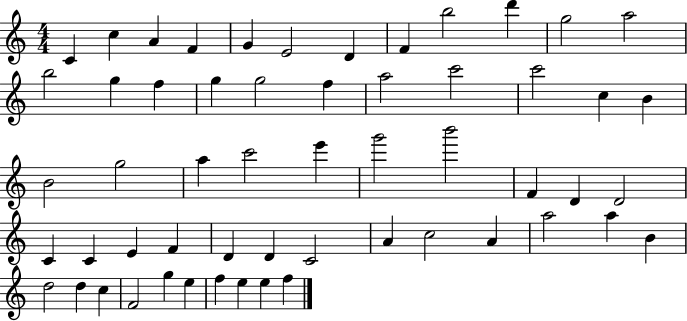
{
  \clef treble
  \numericTimeSignature
  \time 4/4
  \key c \major
  c'4 c''4 a'4 f'4 | g'4 e'2 d'4 | f'4 b''2 d'''4 | g''2 a''2 | \break b''2 g''4 f''4 | g''4 g''2 f''4 | a''2 c'''2 | c'''2 c''4 b'4 | \break b'2 g''2 | a''4 c'''2 e'''4 | g'''2 b'''2 | f'4 d'4 d'2 | \break c'4 c'4 e'4 f'4 | d'4 d'4 c'2 | a'4 c''2 a'4 | a''2 a''4 b'4 | \break d''2 d''4 c''4 | f'2 g''4 e''4 | f''4 e''4 e''4 f''4 | \bar "|."
}